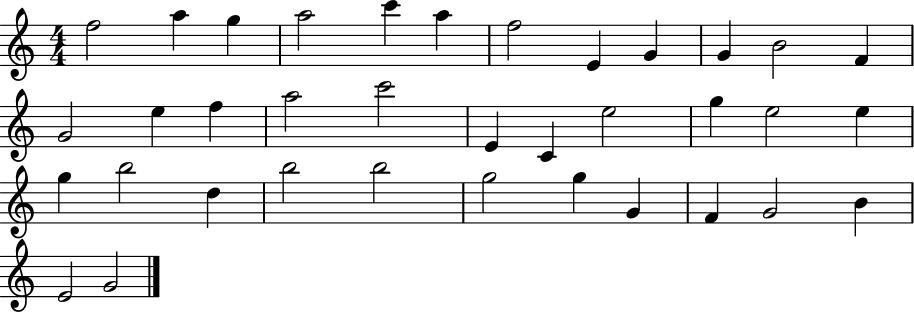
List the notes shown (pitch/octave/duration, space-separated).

F5/h A5/q G5/q A5/h C6/q A5/q F5/h E4/q G4/q G4/q B4/h F4/q G4/h E5/q F5/q A5/h C6/h E4/q C4/q E5/h G5/q E5/h E5/q G5/q B5/h D5/q B5/h B5/h G5/h G5/q G4/q F4/q G4/h B4/q E4/h G4/h